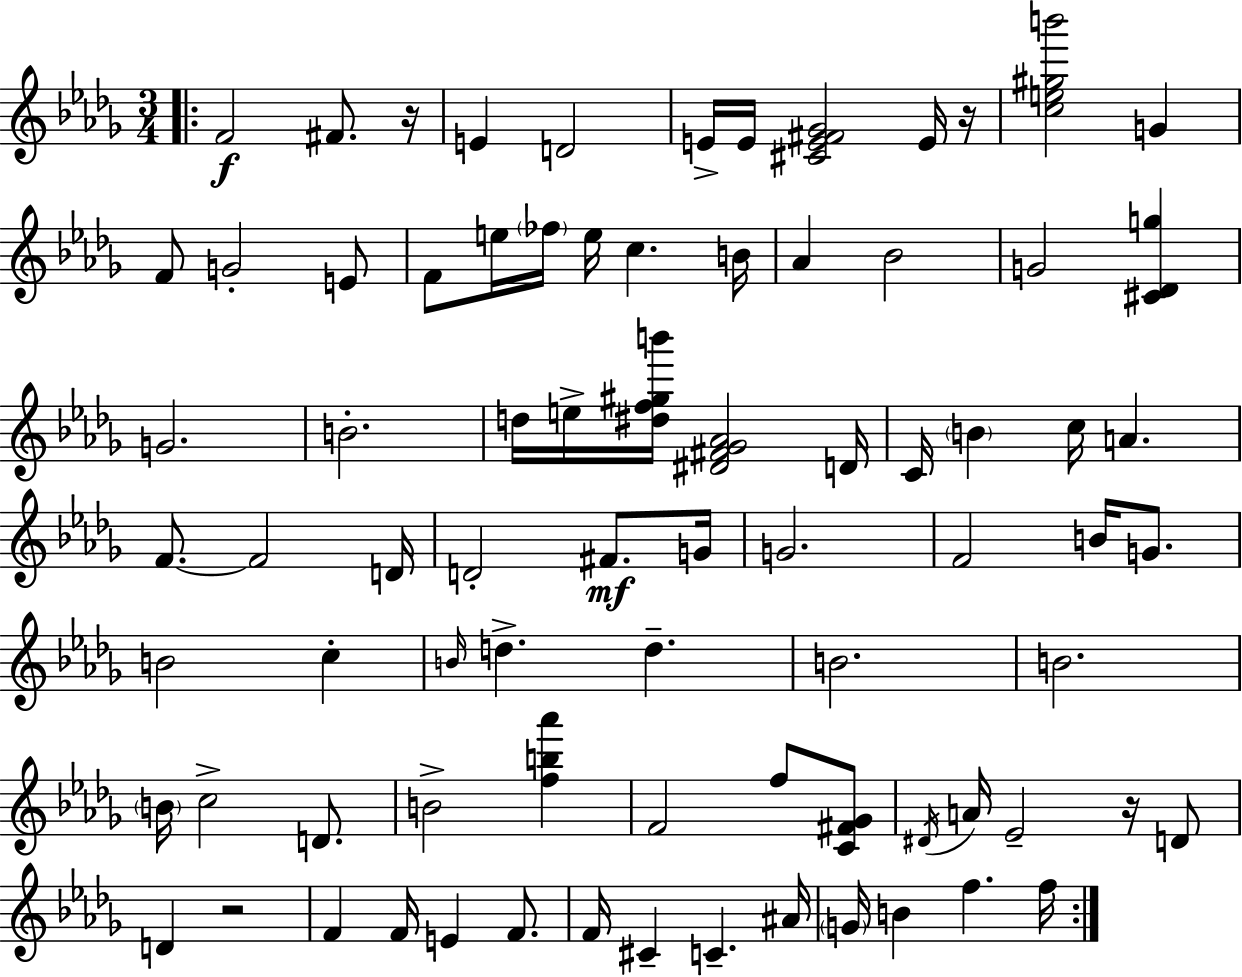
{
  \clef treble
  \numericTimeSignature
  \time 3/4
  \key bes \minor
  \repeat volta 2 { \bar ".|:" f'2\f fis'8. r16 | e'4 d'2 | e'16-> e'16 <cis' e' fis' ges'>2 e'16 r16 | <c'' e'' gis'' b'''>2 g'4 | \break f'8 g'2-. e'8 | f'8 e''16 \parenthesize fes''16 e''16 c''4. b'16 | aes'4 bes'2 | g'2 <cis' des' g''>4 | \break g'2. | b'2.-. | d''16 e''16-> <dis'' f'' gis'' b'''>16 <dis' fis' ges' aes'>2 d'16 | c'16 \parenthesize b'4 c''16 a'4. | \break f'8.~ f'2 d'16 | d'2-. fis'8.\mf g'16 | g'2. | f'2 b'16 g'8. | \break b'2 c''4-. | \grace { b'16 } d''4.-> d''4.-- | b'2. | b'2. | \break \parenthesize b'16 c''2-> d'8. | b'2-> <f'' b'' aes'''>4 | f'2 f''8 <c' fis' ges'>8 | \acciaccatura { dis'16 } a'16 ees'2-- r16 d'8 | \break d'4 r2 | f'4 f'16 e'4 f'8. | f'16 cis'4-- c'4.-- ais'16 | \parenthesize g'16 b'4 f''4. f''16 | \break }
}